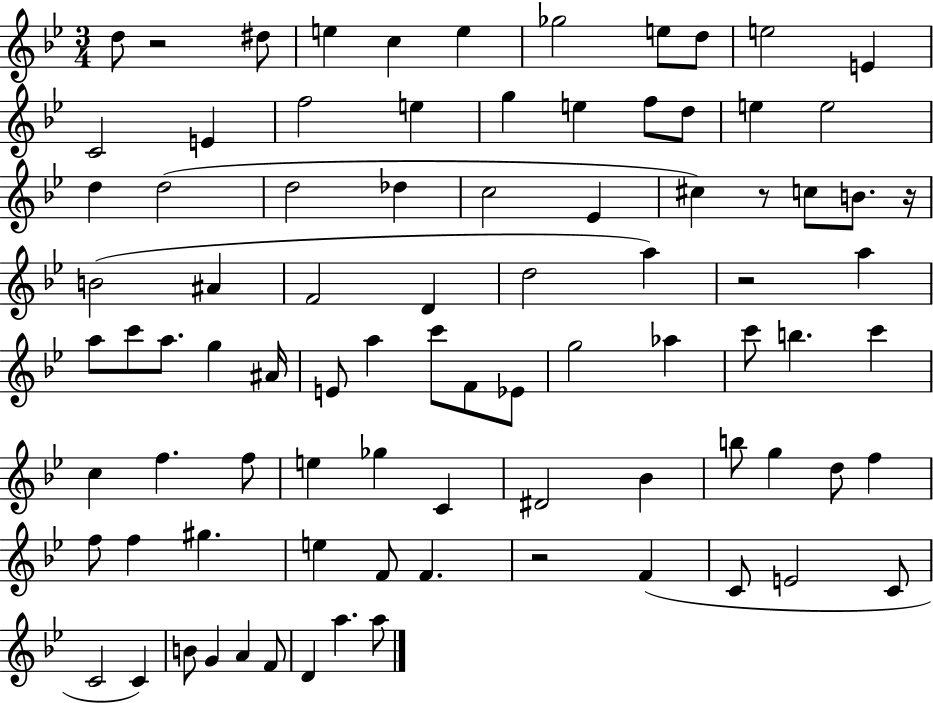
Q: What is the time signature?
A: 3/4